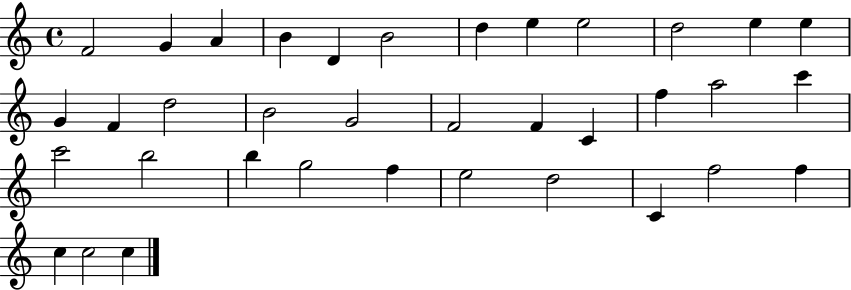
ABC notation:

X:1
T:
M:C
L:1/8
K:C
F4 G2 A2 | B2 D2 B4 | d2 e2 e4 | d4 e2 e2 |
G2 F2 d4 | B4 G4 | F4 F2 C2 | f2 a4 c'2 |
c'4 b4 | b2 g4 f2 | e4 d4 | C2 f4 f2 |
c2 c4 c2 |]